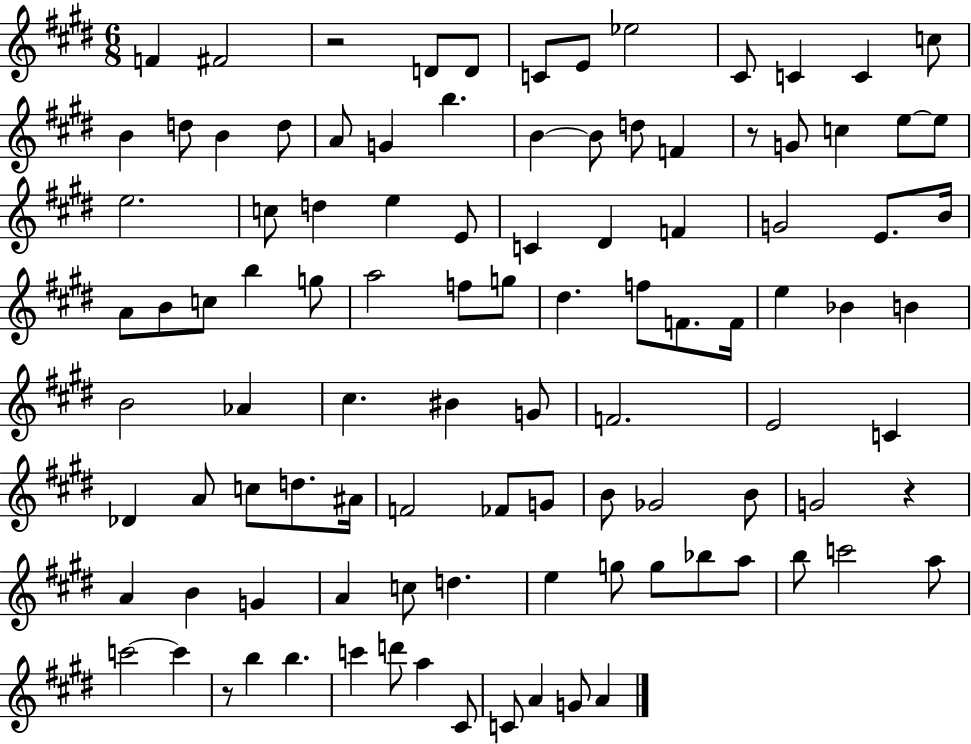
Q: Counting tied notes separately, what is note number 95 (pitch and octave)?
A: C4